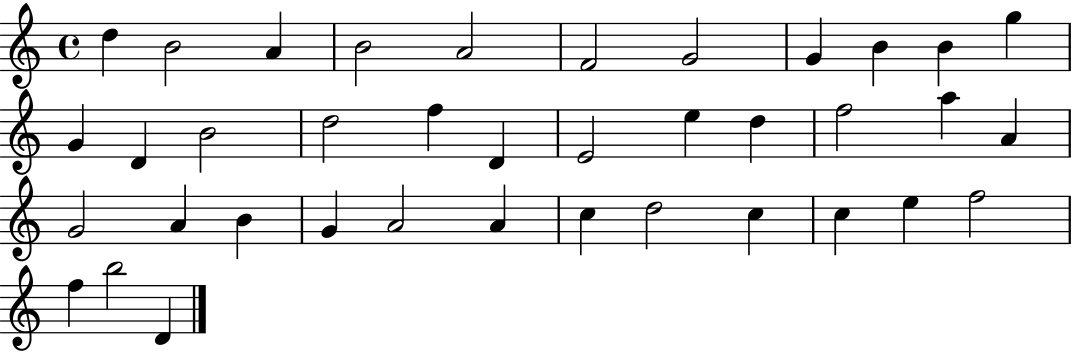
{
  \clef treble
  \time 4/4
  \defaultTimeSignature
  \key c \major
  d''4 b'2 a'4 | b'2 a'2 | f'2 g'2 | g'4 b'4 b'4 g''4 | \break g'4 d'4 b'2 | d''2 f''4 d'4 | e'2 e''4 d''4 | f''2 a''4 a'4 | \break g'2 a'4 b'4 | g'4 a'2 a'4 | c''4 d''2 c''4 | c''4 e''4 f''2 | \break f''4 b''2 d'4 | \bar "|."
}